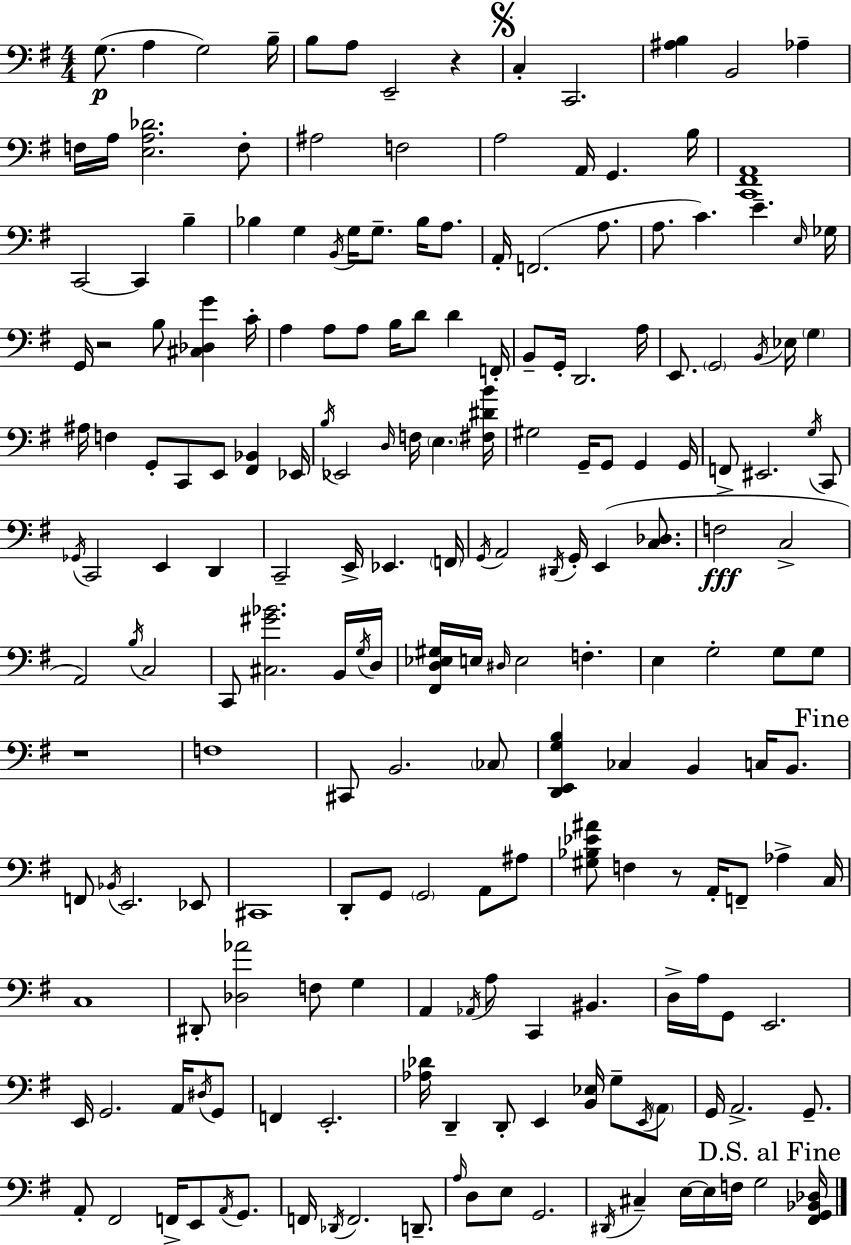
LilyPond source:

{
  \clef bass
  \numericTimeSignature
  \time 4/4
  \key g \major
  g8.(\p a4 g2) b16-- | b8 a8 e,2-- r4 | \mark \markup { \musicglyph "scripts.segno" } c4-. c,2. | <ais b>4 b,2 aes4-- | \break f16 a16 <e a des'>2. f8-. | ais2 f2 | a2 a,16 g,4. b16 | <c, fis, a,>1 | \break c,2~ c,4 b4-- | bes4 g4 \acciaccatura { b,16 } g16 g8.-- bes16 a8. | a,16-. f,2.( a8. | a8. c'4.) e'4.-- \grace { e16 } ges16 | \break g,16 r2 b8 <cis des g'>4 c'16-. | a4 a8 a8 b16 d'8 d'4 f,16-. | b,8-- g,16-. d,2. a16 | e,8. \parenthesize g,2 \acciaccatura { b,16 } ees16 \parenthesize g4 | \break ais16 f4 g,8-. c,8 e,8 <fis, bes,>4 ees,16 | \acciaccatura { b16 } ees,2 \grace { d16 } f16 \parenthesize e4. <fis dis' b'>16 | gis2 g,16-- g,8 g,4 g,16 | f,8-> eis,2. \acciaccatura { g16 } c,8 | \break \acciaccatura { ges,16 } c,2 e,4 d,4 | c,2-- e,16-> ees,4. \parenthesize f,16 | \acciaccatura { g,16 } a,2 \acciaccatura { dis,16 } g,16-. e,4( <c des>8. | f2\fff c2-> | \break a,2) \acciaccatura { b16 } c2 | c,8 <cis gis' bes'>2. b,16 \acciaccatura { g16 } d16 | <fis, d ees gis>16 e16 \grace { dis16 } e2 f4.-. | e4 g2-. g8 g8 | \break r1 | f1 | cis,8 b,2. \parenthesize ces8 | <d, e, g b>4 ces4 b,4 c16 b,8. | \break \once \override Score.RehearsalMark.break-visibility = #begin-of-line-invisible \once \override Score.RehearsalMark.self-alignment-X = #RIGHT \mark "Fine" f,8 \acciaccatura { bes,16 } e,2. ees,8 | cis,1 | d,8-. g,8 \parenthesize g,2 a,8 ais8 | <gis bes ees' ais'>8 f4 r8 a,16-. f,8-- aes4-> c16 | \break c1 | dis,8-. <des aes'>2 f8 g4 | a,4 \acciaccatura { aes,16 } a8 c,4 bis,4. | d16-> a16 g,8 e,2. | \break e,16 g,2. a,16 \acciaccatura { dis16 } g,8 | f,4 e,2.-. | <aes des'>16 d,4-- d,8-. e,4 <b, ees>16 g8-- \acciaccatura { e,16 } \parenthesize a,8 | g,16 a,2.-> g,8.-- | \break a,8-. fis,2 f,16-> e,8 \acciaccatura { a,16 } g,8. | f,16 \acciaccatura { des,16 } f,2. d,8.-- | \grace { a16 } d8 e8 g,2. | \acciaccatura { dis,16 } cis4-- e16~ e16 f16 g2 <fis, g, bes, des>16 | \break \once \override Score.RehearsalMark.break-visibility = #begin-of-line-invisible \once \override Score.RehearsalMark.self-alignment-X = #RIGHT \mark "D.S. al Fine" \bar "|."
}